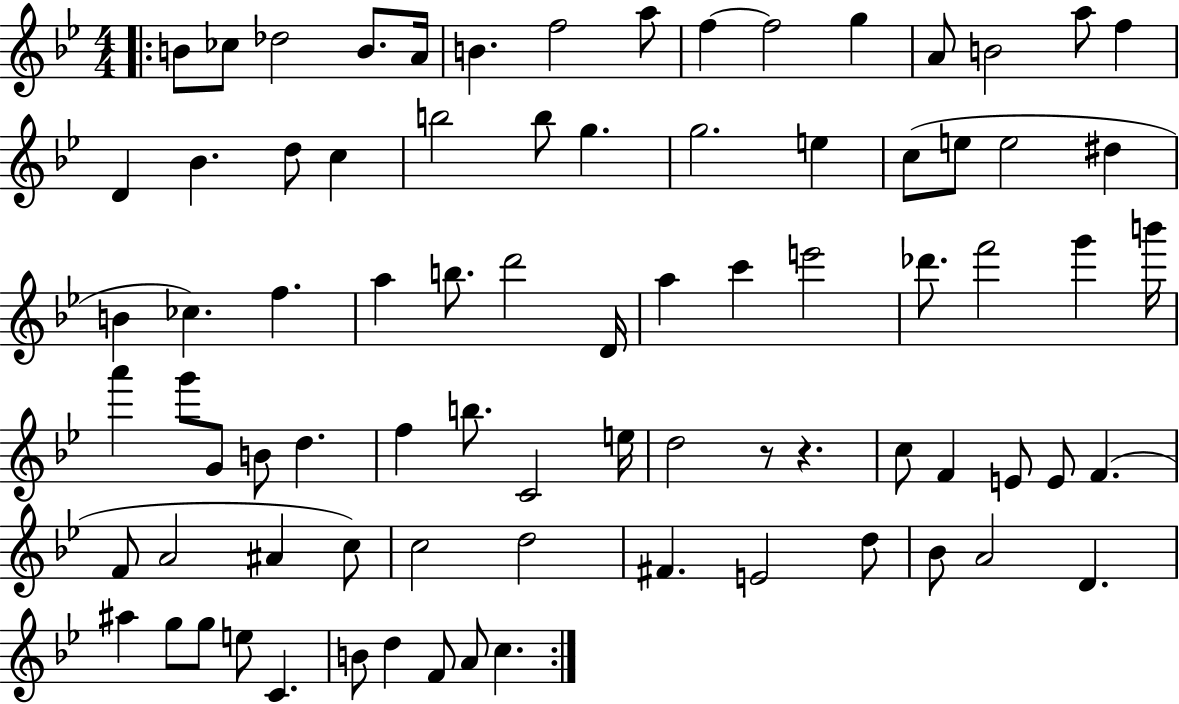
{
  \clef treble
  \numericTimeSignature
  \time 4/4
  \key bes \major
  \repeat volta 2 { \bar ".|:" b'8 ces''8 des''2 b'8. a'16 | b'4. f''2 a''8 | f''4~ f''2 g''4 | a'8 b'2 a''8 f''4 | \break d'4 bes'4. d''8 c''4 | b''2 b''8 g''4. | g''2. e''4 | c''8( e''8 e''2 dis''4 | \break b'4 ces''4.) f''4. | a''4 b''8. d'''2 d'16 | a''4 c'''4 e'''2 | des'''8. f'''2 g'''4 b'''16 | \break a'''4 g'''8 g'8 b'8 d''4. | f''4 b''8. c'2 e''16 | d''2 r8 r4. | c''8 f'4 e'8 e'8 f'4.( | \break f'8 a'2 ais'4 c''8) | c''2 d''2 | fis'4. e'2 d''8 | bes'8 a'2 d'4. | \break ais''4 g''8 g''8 e''8 c'4. | b'8 d''4 f'8 a'8 c''4. | }
}